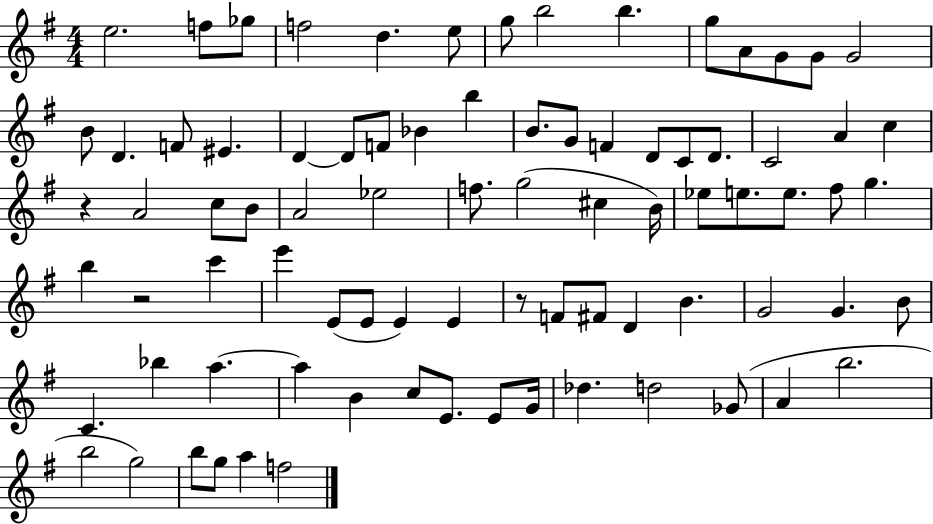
X:1
T:
M:4/4
L:1/8
K:G
e6 =f _g | =f4 d3 e | g b4 b3 | g A G G G4 |
B D3 =F ^E3 | D2- D =F _B2 =b2 | B3/2 G =F2 D C D3/2 | C4 A2 c2 |
z2 A4 c B | A4 _e4 | =f3/2 (g4 ^c2 B/2) | _e =e3/2 =e3/2 f g3 |
b2 z4 c'2 | e'2 (E E E2) E2 | z =F ^F D2 B3 | G4 G3 B |
C3 _b2 a3- | a2 B2 c E3/2 E G/2 | _d3 =d4 (_G | A2 b6 |
b4 g4) | b g a2 =f4 |]